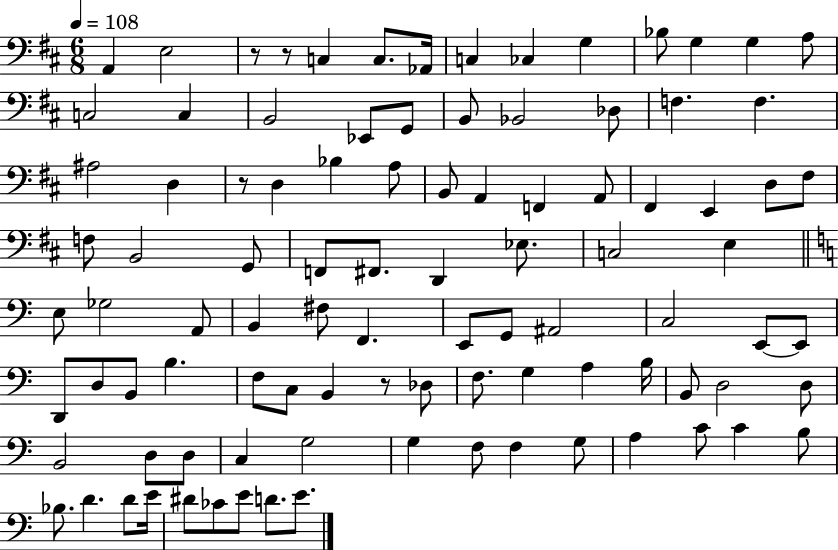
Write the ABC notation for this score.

X:1
T:
M:6/8
L:1/8
Q:1/4=108
K:D clef=bass
A,,2 E,4 | z z =C,2 =C,3/2 _A,,/2 | =C,2 _C,2 G,2 | _B, G,2 G,2 A, |
=C,4 =C,2 | B,,4 _E,, G,, | B,, _B,,4 _D, | =F,3 =F,3 |
^A,4 D,2 | z D,2 _B,2 A, | B,, A,,2 =F,,2 A,, | F,,2 E,,2 D, F, |
=F, B,,4 G,, | =F,, ^F,,3/2 D,,2 _E,3/2 | =C,4 E,2 ||
K:C clef=bass
E, _G,4 A,, | B,,2 ^F, =F,,3 | E,, G,, ^A,,4 | C,4 E,,- E,, |
D,, D, B,, B,3 | F, C, B,,2 z _D, | F,3/2 G,2 A,2 B,/2 | B,, D,4 D, |
B,,4 D, D, | C,2 G,4 | G,2 F, F,2 G, | A,2 C C2 B, |
_B,3/2 D3 D E/2 | ^D _C E =D3/2 E3/2 |]